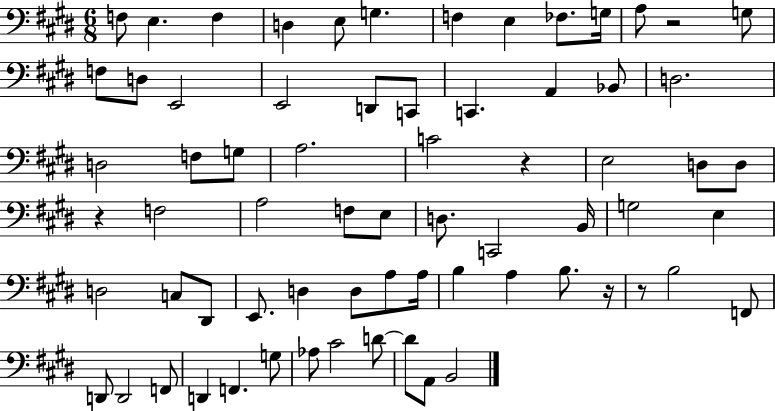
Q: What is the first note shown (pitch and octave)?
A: F3